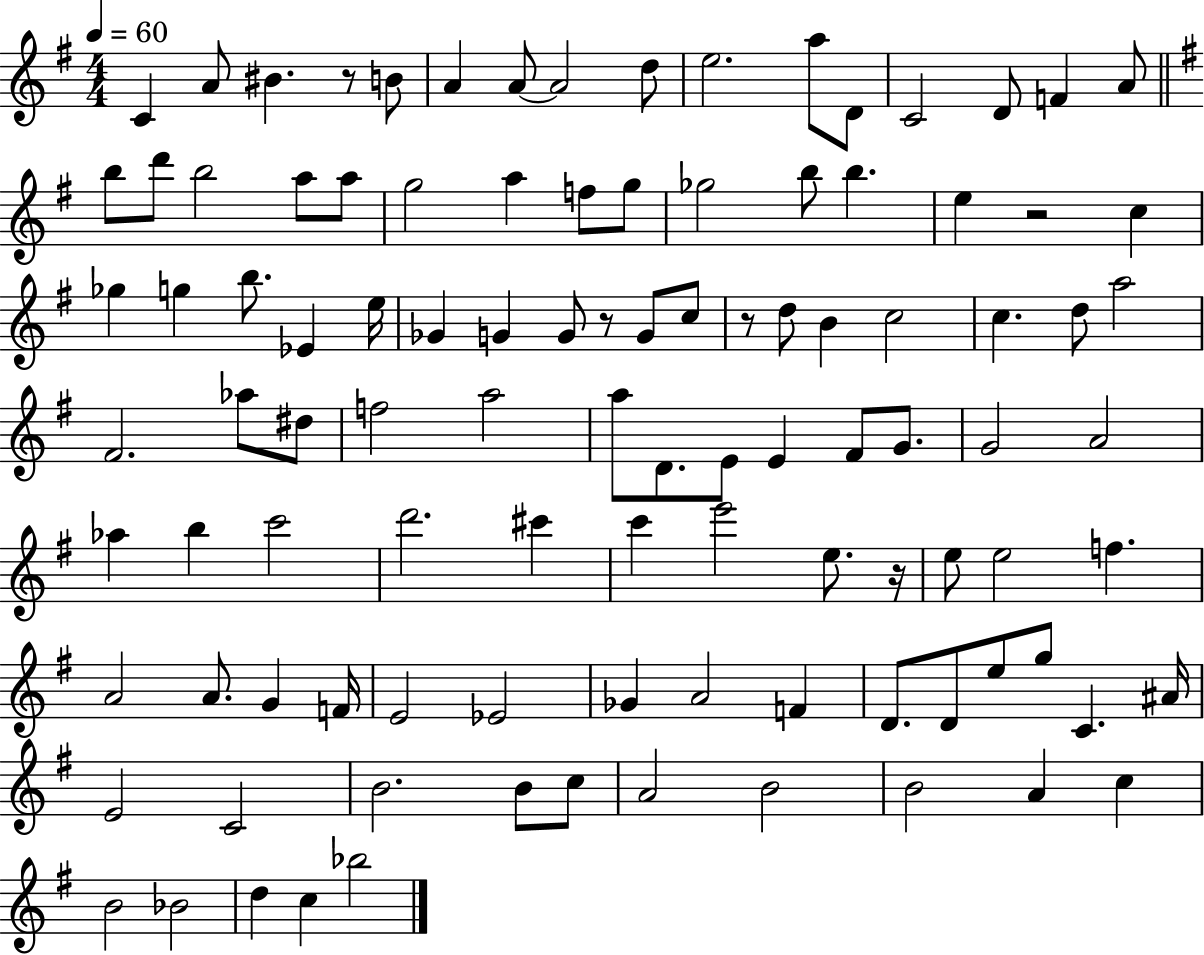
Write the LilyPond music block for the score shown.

{
  \clef treble
  \numericTimeSignature
  \time 4/4
  \key g \major
  \tempo 4 = 60
  c'4 a'8 bis'4. r8 b'8 | a'4 a'8~ a'2 d''8 | e''2. a''8 d'8 | c'2 d'8 f'4 a'8 | \break \bar "||" \break \key g \major b''8 d'''8 b''2 a''8 a''8 | g''2 a''4 f''8 g''8 | ges''2 b''8 b''4. | e''4 r2 c''4 | \break ges''4 g''4 b''8. ees'4 e''16 | ges'4 g'4 g'8 r8 g'8 c''8 | r8 d''8 b'4 c''2 | c''4. d''8 a''2 | \break fis'2. aes''8 dis''8 | f''2 a''2 | a''8 d'8. e'8 e'4 fis'8 g'8. | g'2 a'2 | \break aes''4 b''4 c'''2 | d'''2. cis'''4 | c'''4 e'''2 e''8. r16 | e''8 e''2 f''4. | \break a'2 a'8. g'4 f'16 | e'2 ees'2 | ges'4 a'2 f'4 | d'8. d'8 e''8 g''8 c'4. ais'16 | \break e'2 c'2 | b'2. b'8 c''8 | a'2 b'2 | b'2 a'4 c''4 | \break b'2 bes'2 | d''4 c''4 bes''2 | \bar "|."
}